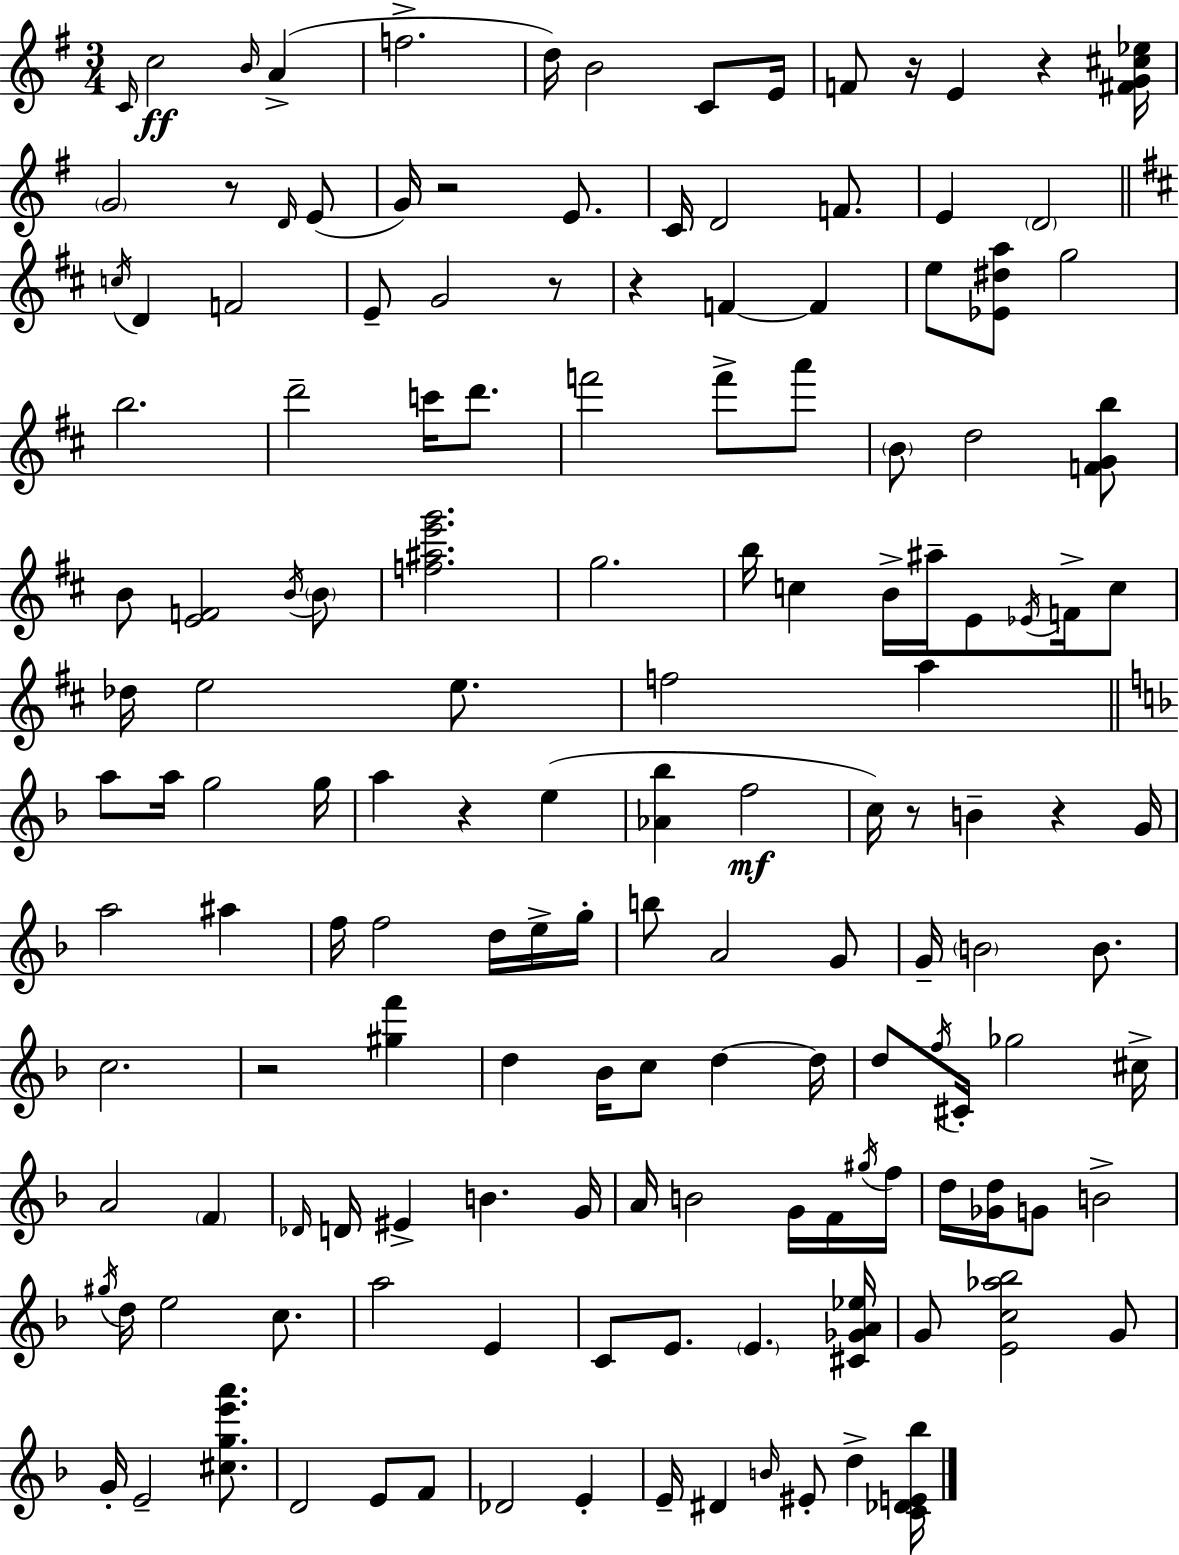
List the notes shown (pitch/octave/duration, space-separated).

{C4/s} C5/h {B4/s} A4/q F5/h. D5/s B4/h C4/e E4/s F4/e R/s E4/q R/q [F#4,G4,C#5,Eb5]/s G4/h R/e {D4/s} E4/e G4/s R/h E4/e. C4/s D4/h F4/e. E4/q D4/h {C5/s} D4/q F4/h E4/e G4/h R/e R/q F4/q F4/q E5/e [Eb4,D#5,A5]/e G5/h B5/h. D6/h C6/s D6/e. F6/h F6/e A6/e B4/e D5/h [F4,G4,B5]/e B4/e [E4,F4]/h {B4/s} B4/e [F5,A#5,E6,G6]/h. G5/h. B5/s C5/q B4/s A#5/s E4/e {Eb4/s} F4/s C5/e Db5/s E5/h E5/e. F5/h A5/q A5/e A5/s G5/h G5/s A5/q R/q E5/q [Ab4,Bb5]/q F5/h C5/s R/e B4/q R/q G4/s A5/h A#5/q F5/s F5/h D5/s E5/s G5/s B5/e A4/h G4/e G4/s B4/h B4/e. C5/h. R/h [G#5,F6]/q D5/q Bb4/s C5/e D5/q D5/s D5/e {F5/s} C#4/s Gb5/h C#5/s A4/h F4/q {Db4/s} D4/s E#4/q B4/q. G4/s A4/s B4/h G4/s F4/s {G#5/s} F5/s D5/s [Gb4,D5]/s G4/e B4/h {G#5/s} D5/s E5/h C5/e. A5/h E4/q C4/e E4/e. E4/q. [C#4,Gb4,A4,Eb5]/s G4/e [E4,C5,Ab5,Bb5]/h G4/e G4/s E4/h [C#5,G5,E6,A6]/e. D4/h E4/e F4/e Db4/h E4/q E4/s D#4/q {B4/s} E#4/e D5/q [C4,Db4,E4,Bb5]/s